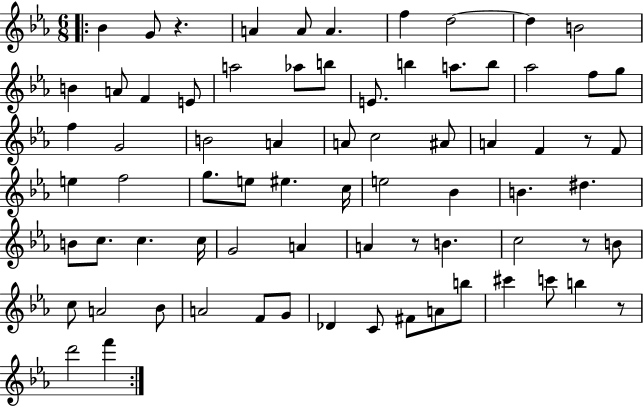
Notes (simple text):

Bb4/q G4/e R/q. A4/q A4/e A4/q. F5/q D5/h D5/q B4/h B4/q A4/e F4/q E4/e A5/h Ab5/e B5/e E4/e. B5/q A5/e. B5/e Ab5/h F5/e G5/e F5/q G4/h B4/h A4/q A4/e C5/h A#4/e A4/q F4/q R/e F4/e E5/q F5/h G5/e. E5/e E#5/q. C5/s E5/h Bb4/q B4/q. D#5/q. B4/e C5/e. C5/q. C5/s G4/h A4/q A4/q R/e B4/q. C5/h R/e B4/e C5/e A4/h Bb4/e A4/h F4/e G4/e Db4/q C4/e F#4/e A4/e B5/e C#6/q C6/e B5/q R/e D6/h F6/q